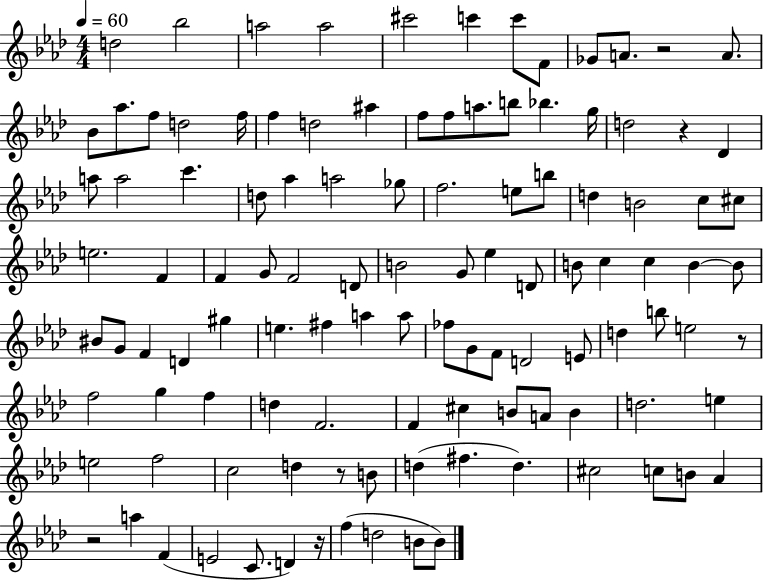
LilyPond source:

{
  \clef treble
  \numericTimeSignature
  \time 4/4
  \key aes \major
  \tempo 4 = 60
  d''2 bes''2 | a''2 a''2 | cis'''2 c'''4 c'''8 f'8 | ges'8 a'8. r2 a'8. | \break bes'8 aes''8. f''8 d''2 f''16 | f''4 d''2 ais''4 | f''8 f''8 a''8. b''8 bes''4. g''16 | d''2 r4 des'4 | \break a''8 a''2 c'''4. | d''8 aes''4 a''2 ges''8 | f''2. e''8 b''8 | d''4 b'2 c''8 cis''8 | \break e''2. f'4 | f'4 g'8 f'2 d'8 | b'2 g'8 ees''4 d'8 | b'8 c''4 c''4 b'4~ b'8 | \break bis'8 g'8 f'4 d'4 gis''4 | e''4. fis''4 a''4 a''8 | fes''8 g'8 f'8 d'2 e'8 | d''4 b''8 e''2 r8 | \break f''2 g''4 f''4 | d''4 f'2. | f'4 cis''4 b'8 a'8 b'4 | d''2. e''4 | \break e''2 f''2 | c''2 d''4 r8 b'8 | d''4( fis''4. d''4.) | cis''2 c''8 b'8 aes'4 | \break r2 a''4 f'4( | e'2 c'8. d'4) r16 | f''4( d''2 b'8 b'8) | \bar "|."
}